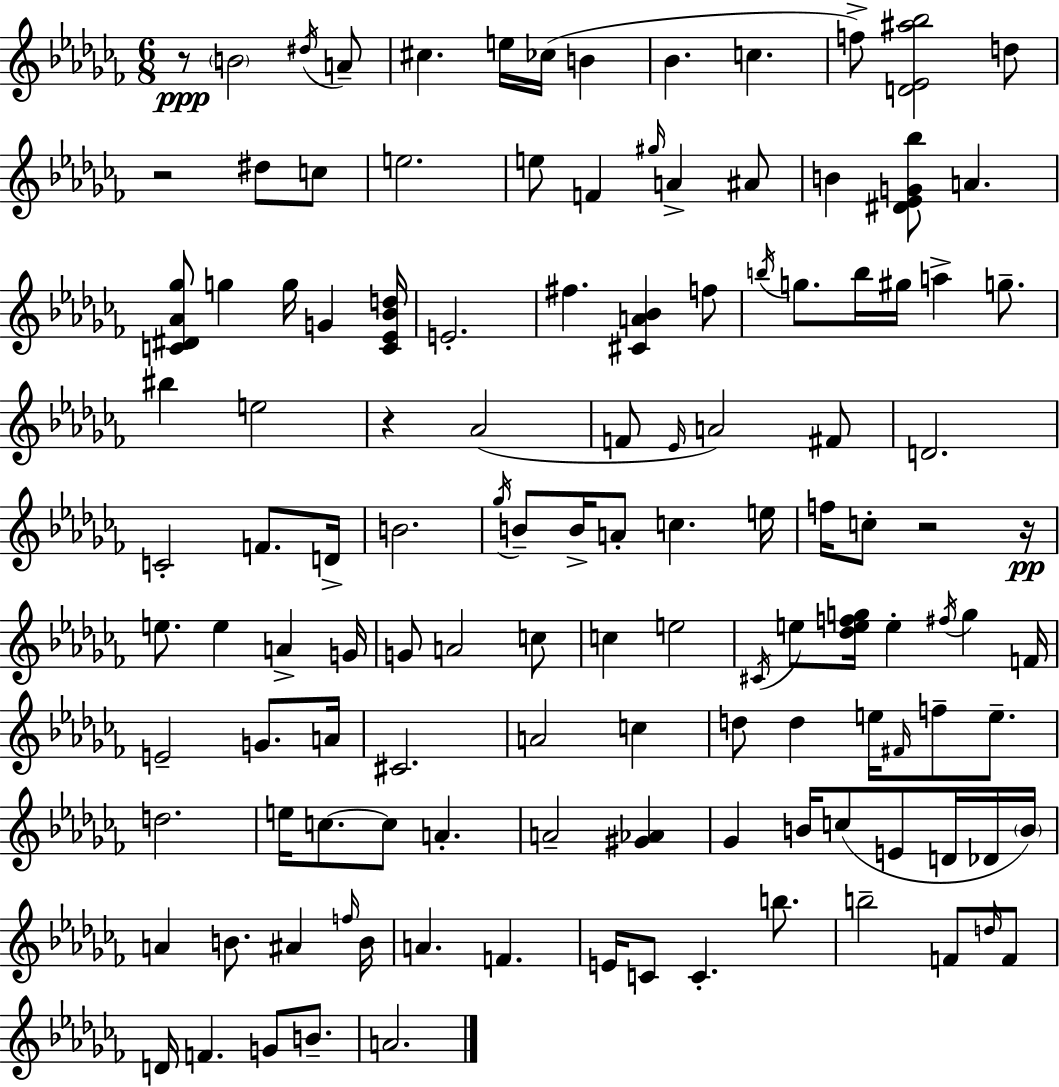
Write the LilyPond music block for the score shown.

{
  \clef treble
  \numericTimeSignature
  \time 6/8
  \key aes \minor
  r8\ppp \parenthesize b'2 \acciaccatura { dis''16 } a'8-- | cis''4. e''16 ces''16( b'4 | bes'4. c''4. | f''8->) <d' ees' ais'' bes''>2 d''8 | \break r2 dis''8 c''8 | e''2. | e''8 f'4 \grace { gis''16 } a'4-> ais'8 | b'4 <dis' ees' g' bes''>8 a'4. | \break <c' dis' aes' ges''>8 g''4 g''16 g'4 <c' ees' bes' d''>16 | e'2.-. | fis''4. <cis' a' bes'>4 f''8 | \acciaccatura { b''16 } g''8. b''16 gis''16 a''4-> g''8.-- | \break bis''4 e''2 | r4 aes'2( | f'8 \grace { ees'16 }) a'2 fis'8 | d'2. | \break c'2-. f'8. d'16-> | b'2. | \acciaccatura { ges''16 } b'8-- b'16-> a'8-. c''4. e''16 | f''16 c''8-. r2 r16\pp | \break e''8. e''4 a'4-> g'16 | g'8 a'2 c''8 | c''4 e''2 | \acciaccatura { cis'16 } e''8 <des'' e'' f'' g''>16 e''4-. \acciaccatura { fis''16 } g''4 f'16 | \break e'2-- g'8. a'16 | cis'2. | a'2 c''4 | d''8 d''4 e''16 \grace { fis'16 } f''8-- e''8.-- | \break d''2. | e''16 c''8.~ c''8 a'4.-. | a'2-- <gis' aes'>4 | ges'4 b'16 c''8( e'8 d'16 des'16 \parenthesize b'16) | \break a'4 b'8. ais'4 \grace { f''16 } b'16 | a'4. f'4. | e'16 c'8 c'4.-. b''8. | b''2-- f'8 \grace { d''16 } f'8 | \break d'16 f'4. g'8 b'8.-- | a'2. | \bar "|."
}